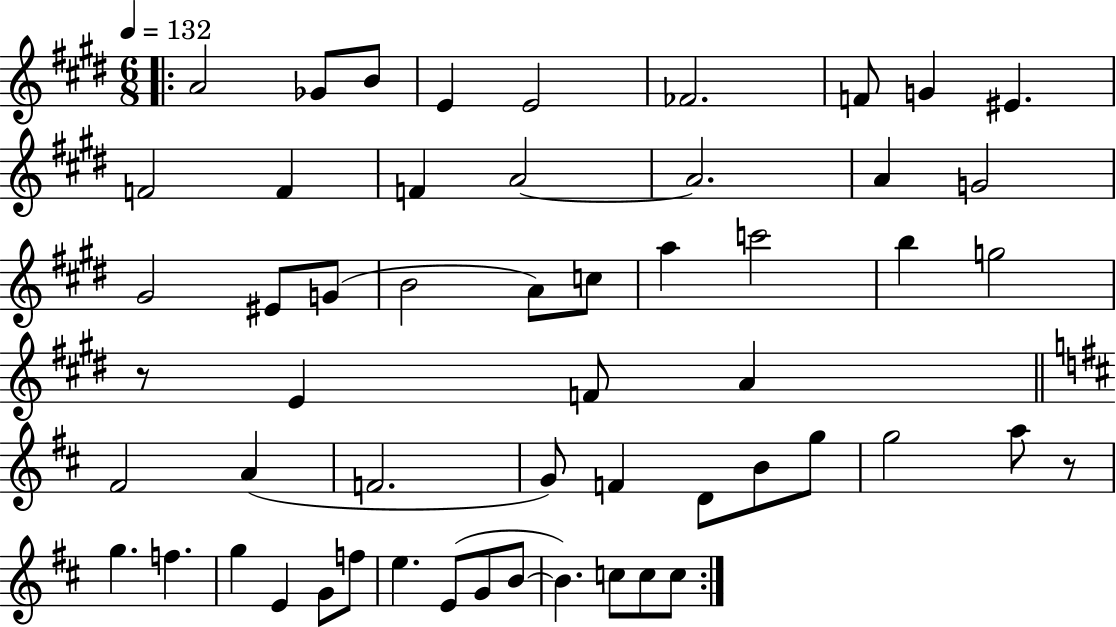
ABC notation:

X:1
T:
M:6/8
L:1/8
Q:1/4=132
K:E
|: A4 _G B | E2 E4 | _F6 | =F =G2 ^E3 |
=F4 =F2 | =F2 A4- | A6 | A2 =G4 |
G4 ^E (=G | B4 A) =c | a2 =c'4 | b2 =g4 |
z E2 =F A2 ||
K:D
F4 (A2 | =F6 | G) =F2 D B g | g4 a z |
g3 =f3 | g2 E2 G =f | e3 (E G B- | B3) =c =c =c :|